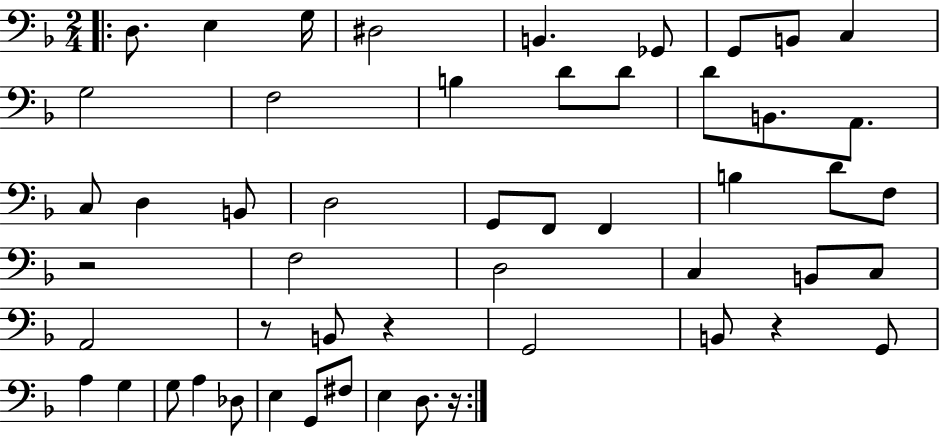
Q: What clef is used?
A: bass